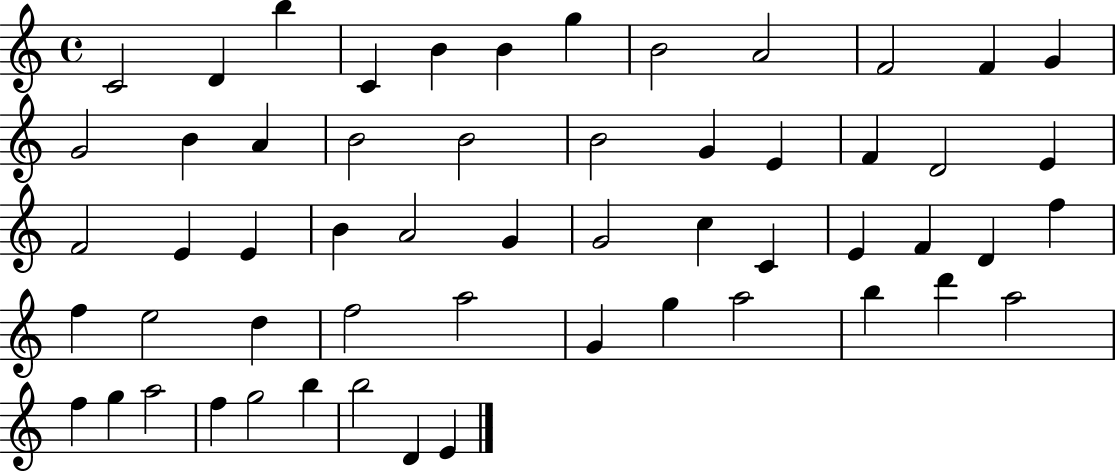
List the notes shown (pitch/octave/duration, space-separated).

C4/h D4/q B5/q C4/q B4/q B4/q G5/q B4/h A4/h F4/h F4/q G4/q G4/h B4/q A4/q B4/h B4/h B4/h G4/q E4/q F4/q D4/h E4/q F4/h E4/q E4/q B4/q A4/h G4/q G4/h C5/q C4/q E4/q F4/q D4/q F5/q F5/q E5/h D5/q F5/h A5/h G4/q G5/q A5/h B5/q D6/q A5/h F5/q G5/q A5/h F5/q G5/h B5/q B5/h D4/q E4/q